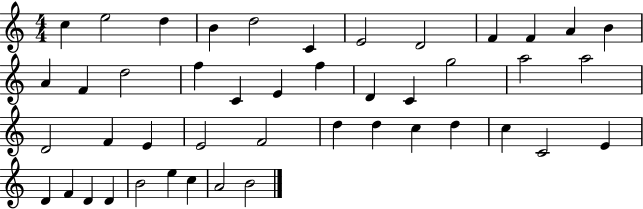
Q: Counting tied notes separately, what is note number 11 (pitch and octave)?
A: A4